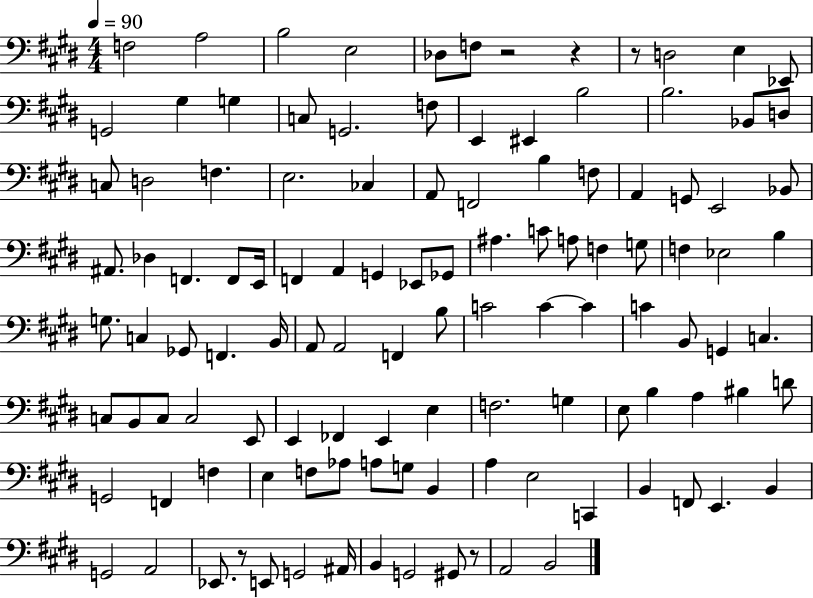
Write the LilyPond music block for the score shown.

{
  \clef bass
  \numericTimeSignature
  \time 4/4
  \key e \major
  \tempo 4 = 90
  f2 a2 | b2 e2 | des8 f8 r2 r4 | r8 d2 e4 ees,8 | \break g,2 gis4 g4 | c8 g,2. f8 | e,4 eis,4 b2 | b2. bes,8 d8 | \break c8 d2 f4. | e2. ces4 | a,8 f,2 b4 f8 | a,4 g,8 e,2 bes,8 | \break ais,8. des4 f,4. f,8 e,16 | f,4 a,4 g,4 ees,8 ges,8 | ais4. c'8 a8 f4 g8 | f4 ees2 b4 | \break g8. c4 ges,8 f,4. b,16 | a,8 a,2 f,4 b8 | c'2 c'4~ c'4 | c'4 b,8 g,4 c4. | \break c8 b,8 c8 c2 e,8 | e,4 fes,4 e,4 e4 | f2. g4 | e8 b4 a4 bis4 d'8 | \break g,2 f,4 f4 | e4 f8 aes8 a8 g8 b,4 | a4 e2 c,4 | b,4 f,8 e,4. b,4 | \break g,2 a,2 | ees,8. r8 e,8 g,2 ais,16 | b,4 g,2 gis,8 r8 | a,2 b,2 | \break \bar "|."
}